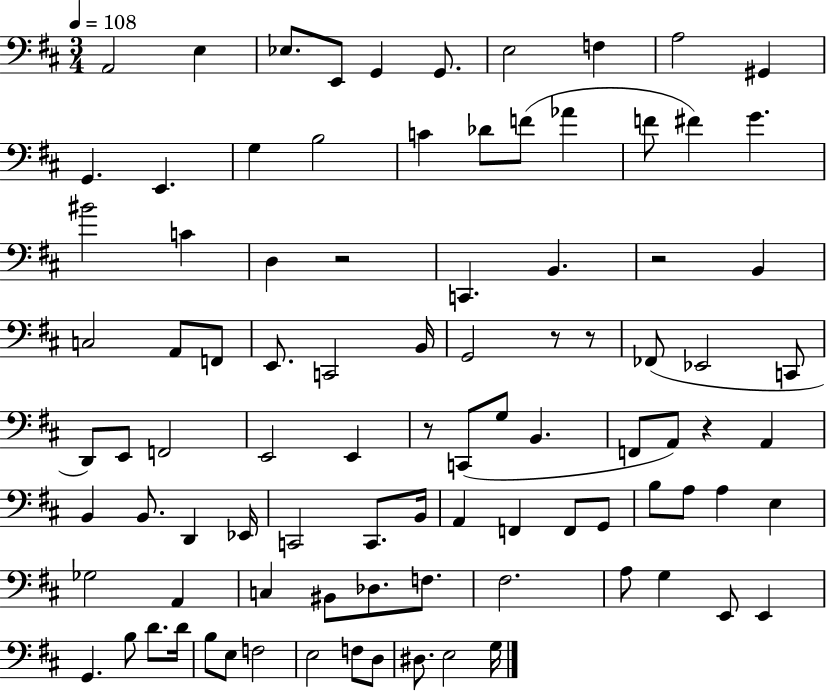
A2/h E3/q Eb3/e. E2/e G2/q G2/e. E3/h F3/q A3/h G#2/q G2/q. E2/q. G3/q B3/h C4/q Db4/e F4/e Ab4/q F4/e F#4/q G4/q. B#4/h C4/q D3/q R/h C2/q. B2/q. R/h B2/q C3/h A2/e F2/e E2/e. C2/h B2/s G2/h R/e R/e Fb2/e Eb2/h C2/e D2/e E2/e F2/h E2/h E2/q R/e C2/e G3/e B2/q. F2/e A2/e R/q A2/q B2/q B2/e. D2/q Eb2/s C2/h C2/e. B2/s A2/q F2/q F2/e G2/e B3/e A3/e A3/q E3/q Gb3/h A2/q C3/q B#2/e Db3/e. F3/e. F#3/h. A3/e G3/q E2/e E2/q G2/q. B3/e D4/e. D4/s B3/e E3/e F3/h E3/h F3/e D3/e D#3/e. E3/h G3/s